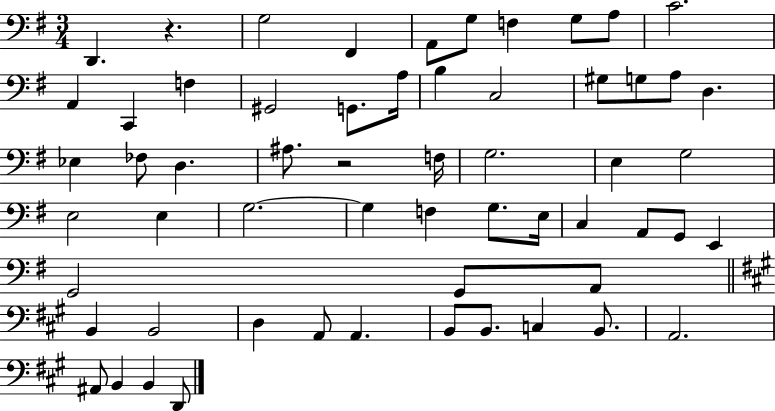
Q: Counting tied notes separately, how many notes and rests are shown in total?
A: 59